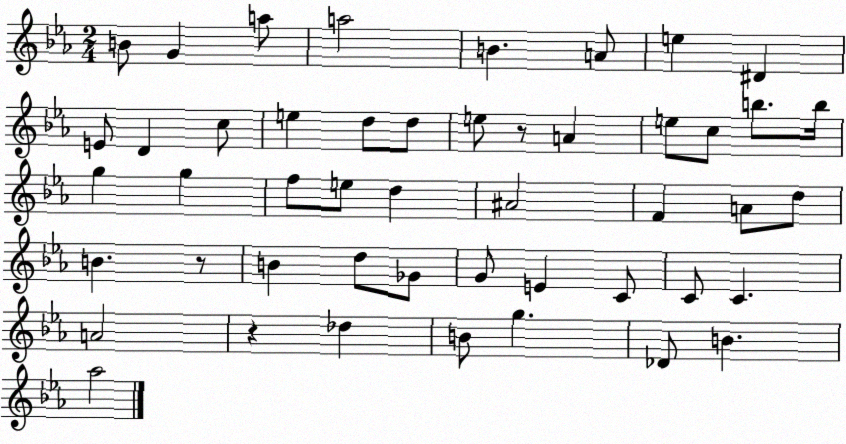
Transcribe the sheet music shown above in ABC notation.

X:1
T:
M:2/4
L:1/8
K:Eb
=B G2 =a | =a4 | =B3 =A | =e2 ^D2 |
=E D2 c | =e2 d d | =e z =A2 | =e c =b3/2 =b/2 |
g2 g2 | f =e d2 | ^A4 | F2 =A d |
=B3 z | =B2 d _G | G =E2 C | C C3 |
=A4 | z2 _d2 | =B g3 | _D =B3 |
a4 |]